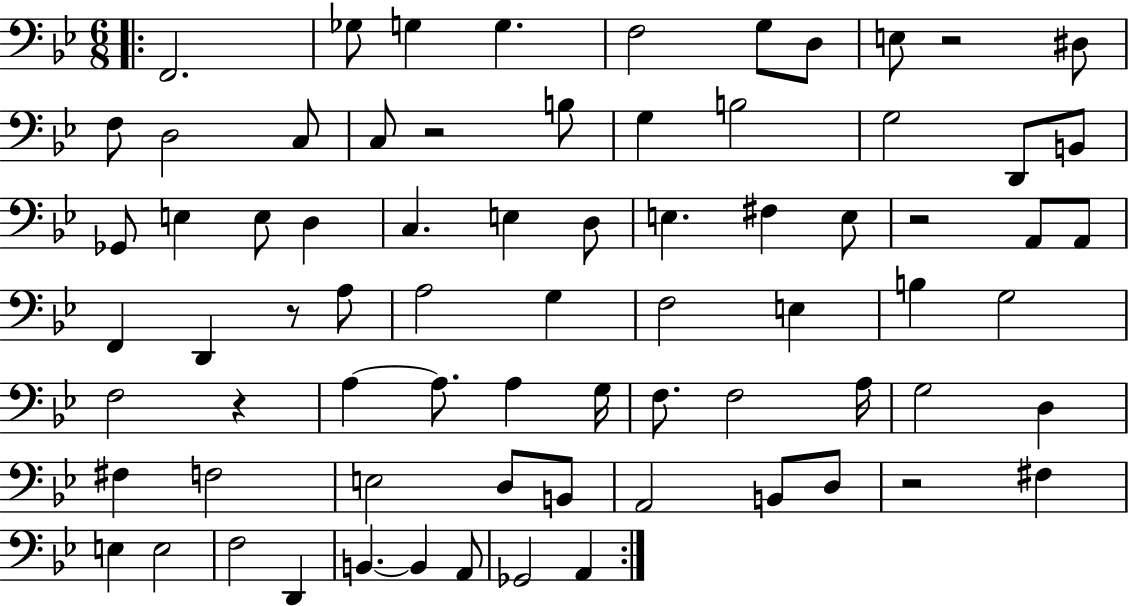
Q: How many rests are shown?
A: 6